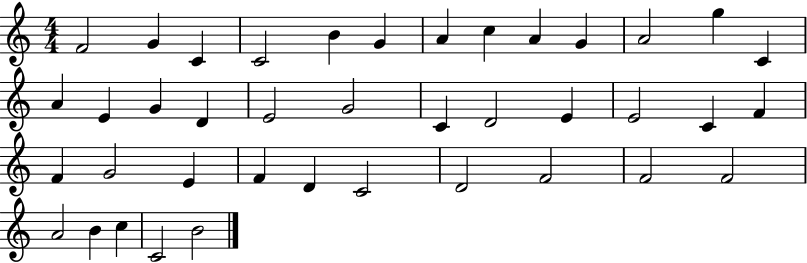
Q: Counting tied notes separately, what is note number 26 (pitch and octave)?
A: F4